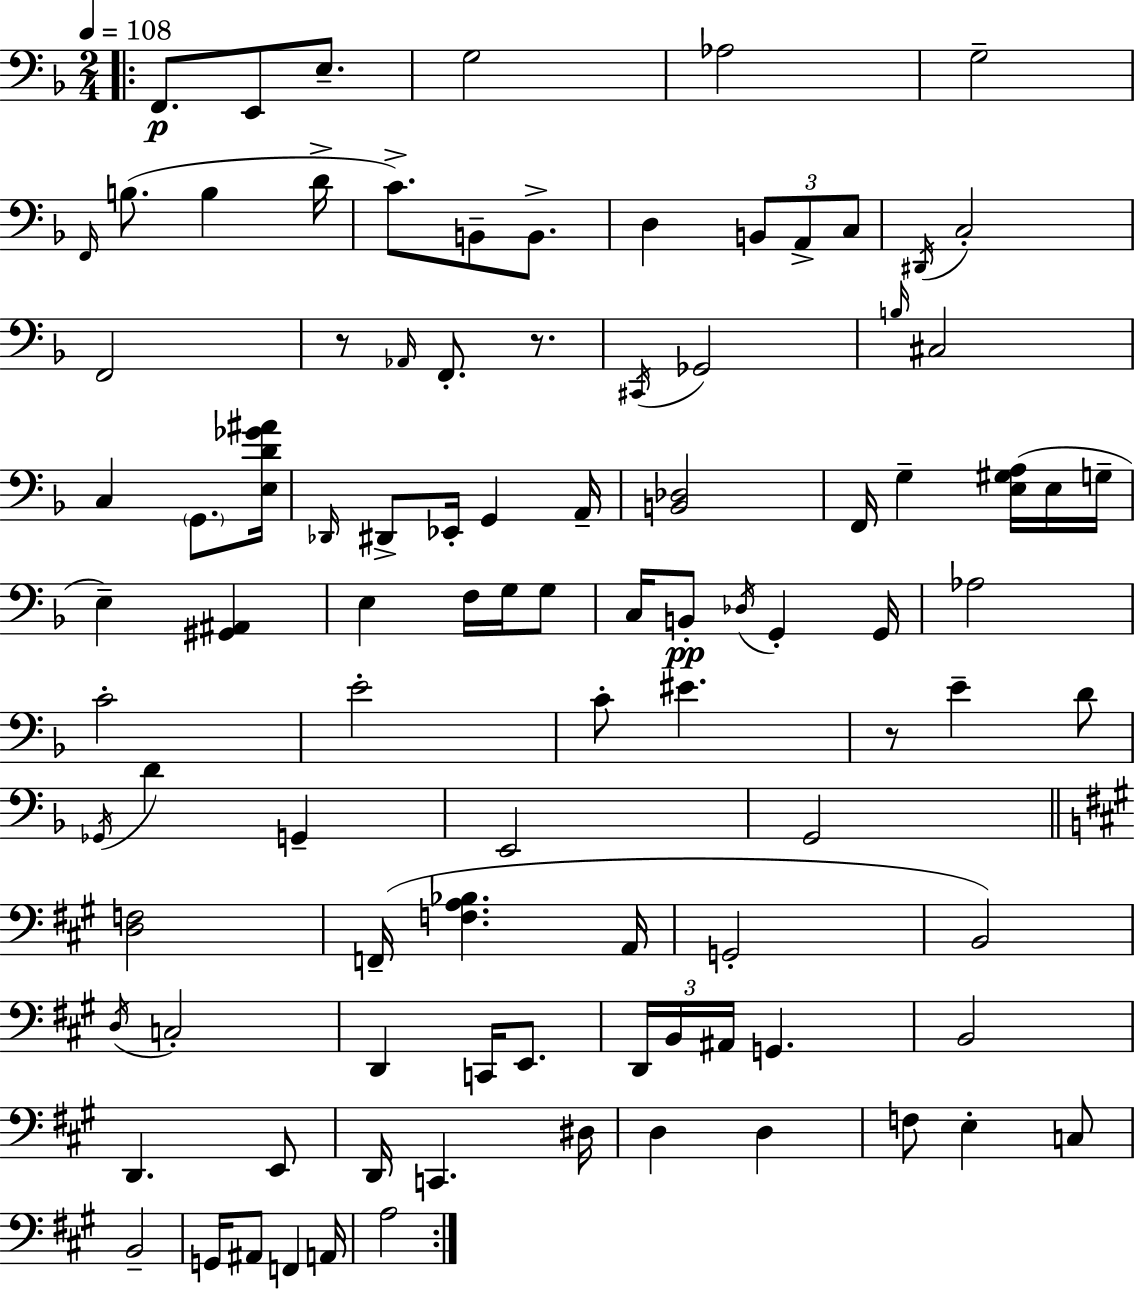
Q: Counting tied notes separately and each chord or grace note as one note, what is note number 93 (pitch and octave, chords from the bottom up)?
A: F2